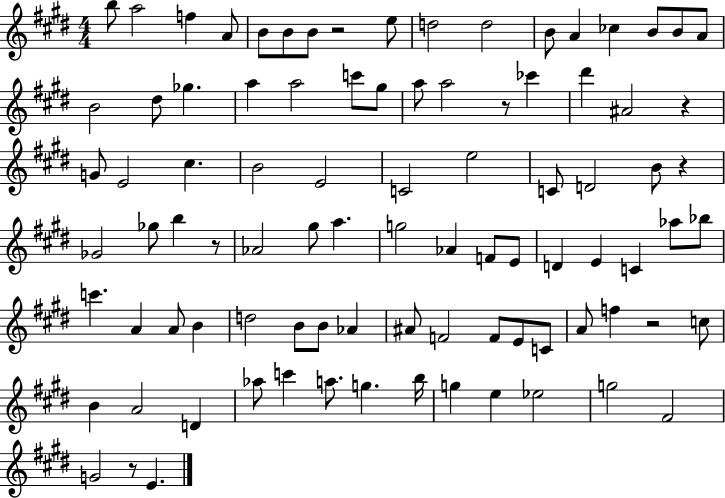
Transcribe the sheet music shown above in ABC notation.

X:1
T:
M:4/4
L:1/8
K:E
b a4 =f2 A | B B B z4 e | =d4 =d4 | B A2 _c2 B B A |
B4 d _g3 | a2 a4 =c' g | a a4 z _c'2 | d'2 ^A4 z2 |
=G E4 c3 | B4 E4 | =C4 e4 | =C =D4 B z2 |
_G4 _g b2 z | _A4 g =a3 | =g4 _A2 =F E | =D2 E2 =C2 _a _b |
=c'3 A2 A B2 | =d4 B B _A2 | ^A =F4 =F E =C | A =f2 z4 =c |
B2 A4 =D2 | _a =c'2 =a3/2 =g3 b/2 | =g2 e2 _e4 | =g4 F4 |
=G4 z E3 |]